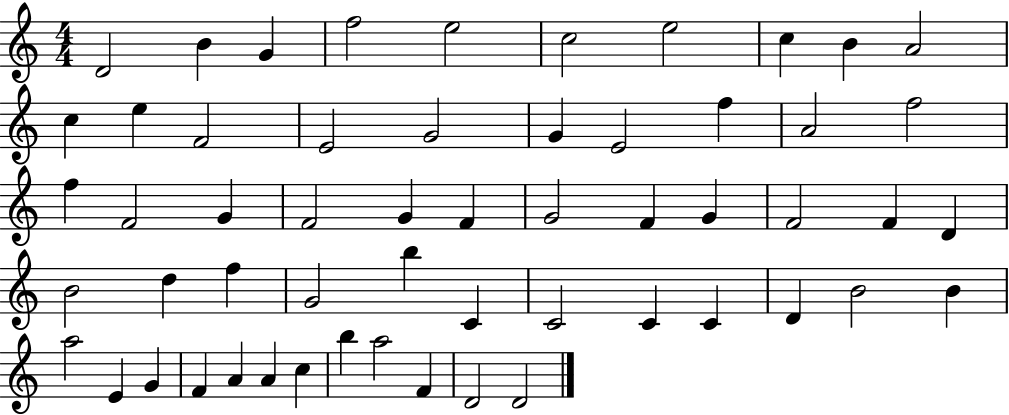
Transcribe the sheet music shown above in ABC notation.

X:1
T:
M:4/4
L:1/8
K:C
D4 B2 G2 | f4 e4 | c4 e4 | c2 B2 A4 |
c2 e2 F4 | E4 G4 | G2 E4 f2 | A4 f4 |
f2 F4 G2 | F4 G2 F2 | G4 F2 G2 | F4 F2 D2 |
B4 d2 f2 | G4 b2 C2 | C4 C2 C2 | D2 B4 B2 |
a4 E2 G2 | F2 A2 A2 c2 | b2 a4 F2 | D4 D4 |]